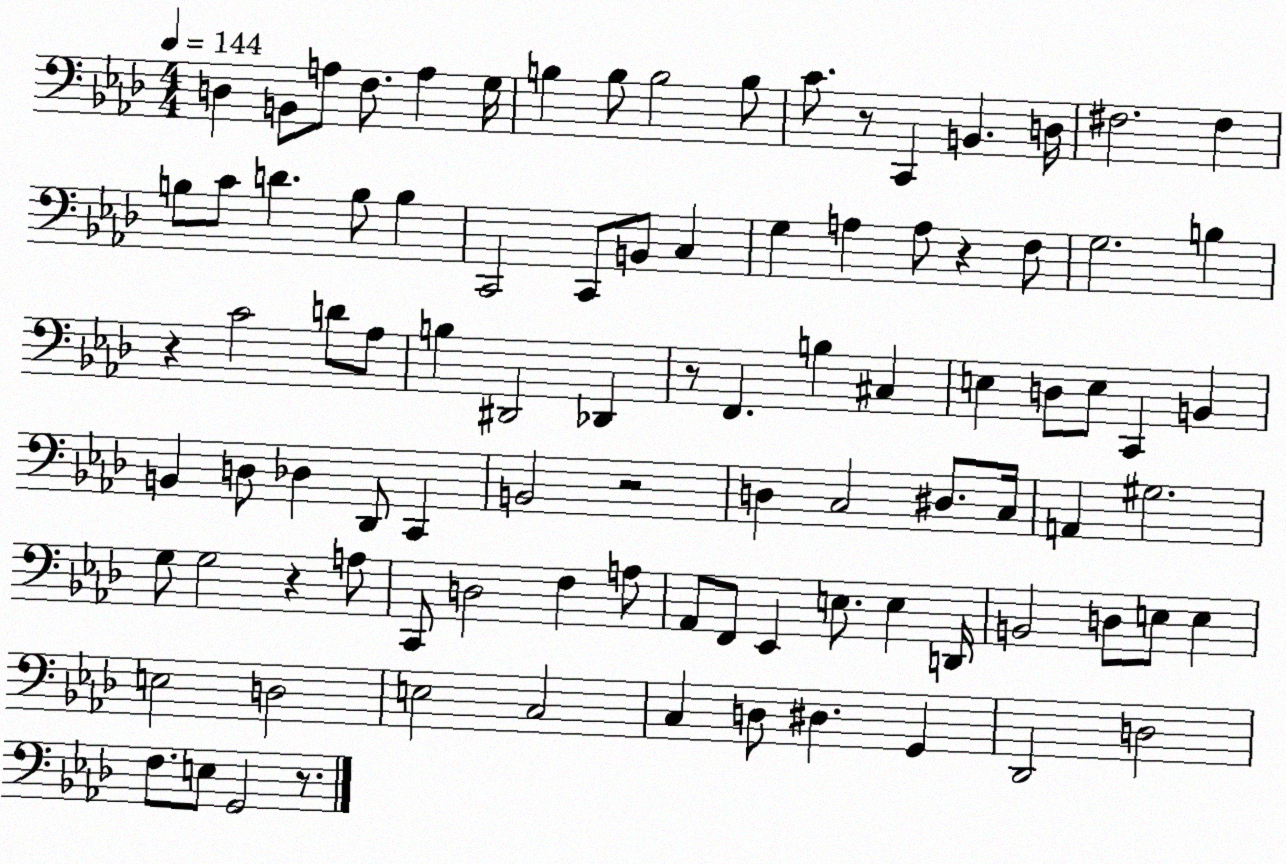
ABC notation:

X:1
T:
M:4/4
L:1/8
Q:1/4=144
K:Ab clef=bass
=D,2 =B,, =A, F,3/2 =A,2 G,/2 | =B,2 =B, =B,4 =B, | C3/2 z C,,2 =B,,3 =D,/2 | ^F,6 ^F,2 |
=B, C =D3 =B, =B,2 | C,,4 C,, =B,, C,2 | G,2 =A,2 =A, z2 F, | G,6 =B,2 |
z2 C4 =D A, | =B,2 ^D,,4 _D,,2 | z F,,3 =B,2 ^C,2 | =E,2 =D, =E, C,,2 =B,,2 |
=B,,2 =D, _D,2 _D,, C,,2 | =B,,4 z4 | =D,2 C,4 ^D,3/2 C,/2 | =A,,2 ^G,6 |
G, G,4 z2 =A, | C,, =D,4 F,2 =A, | A,, F,, E,,2 =E,3/2 =E,2 =D,,/2 | =B,,4 =D, =E, =E,2 |
=E,4 =D,4 | =E,4 C,4 | C,2 =D, ^D,3 G,,2 | D,,4 =D,4 |
F,3/2 =E, G,,4 z3/2 |]